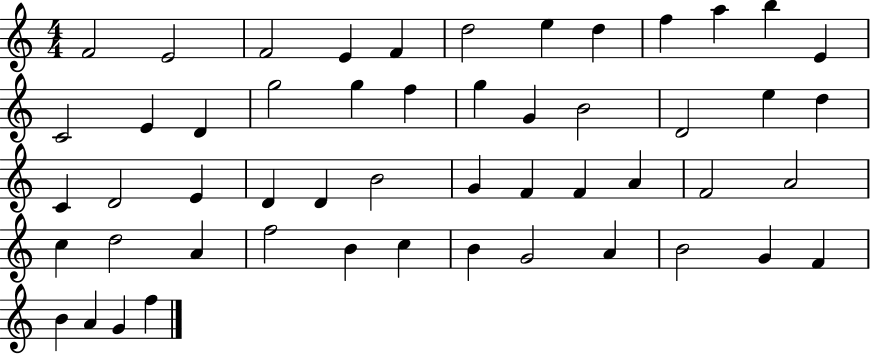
X:1
T:
M:4/4
L:1/8
K:C
F4 E4 | F4 E2 F2 | d4 e2 d2 | f2 a2 b2 E2 |
C4 E2 D2 | g4 g2 f2 | g2 G2 B4 | D4 e2 d2 |
C2 D4 E2 | D2 D2 B4 | G2 F2 F2 A2 | F4 A4 |
c2 d4 A2 | f4 B2 c2 | B2 G4 A2 | B4 G2 F2 |
B2 A2 G2 f2 |]